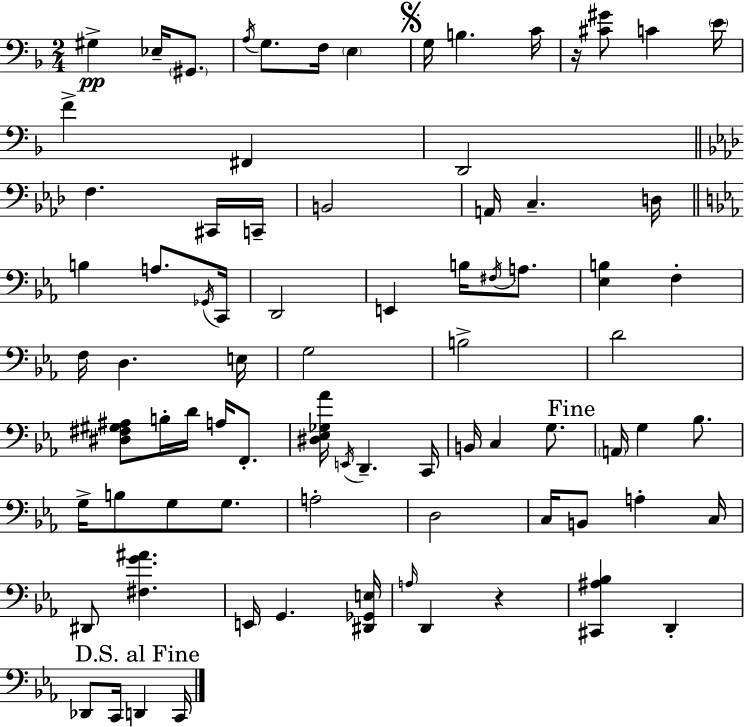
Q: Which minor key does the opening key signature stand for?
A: D minor